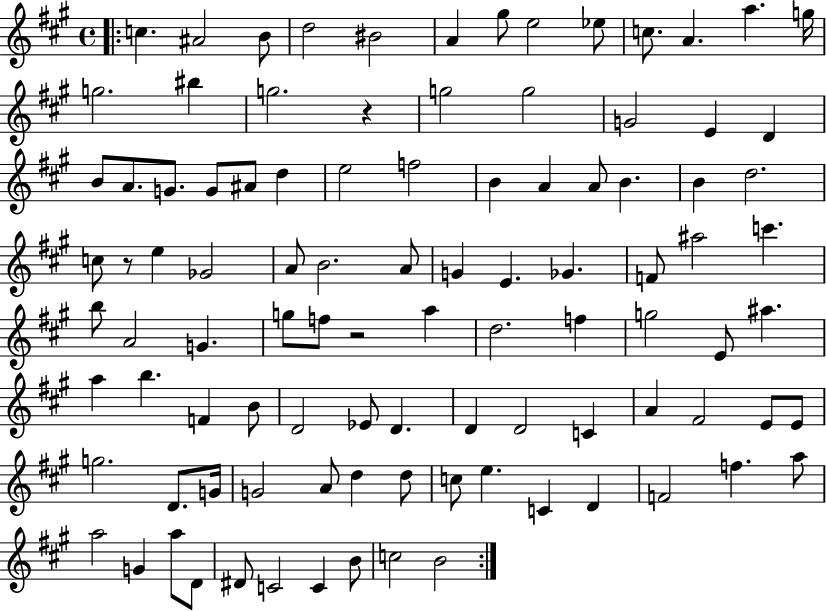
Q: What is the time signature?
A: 4/4